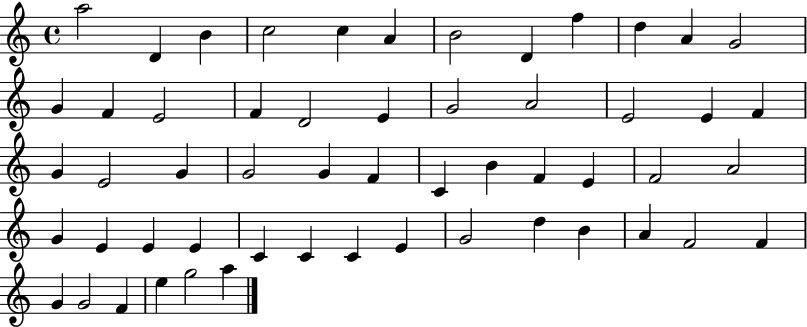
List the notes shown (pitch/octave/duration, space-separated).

A5/h D4/q B4/q C5/h C5/q A4/q B4/h D4/q F5/q D5/q A4/q G4/h G4/q F4/q E4/h F4/q D4/h E4/q G4/h A4/h E4/h E4/q F4/q G4/q E4/h G4/q G4/h G4/q F4/q C4/q B4/q F4/q E4/q F4/h A4/h G4/q E4/q E4/q E4/q C4/q C4/q C4/q E4/q G4/h D5/q B4/q A4/q F4/h F4/q G4/q G4/h F4/q E5/q G5/h A5/q